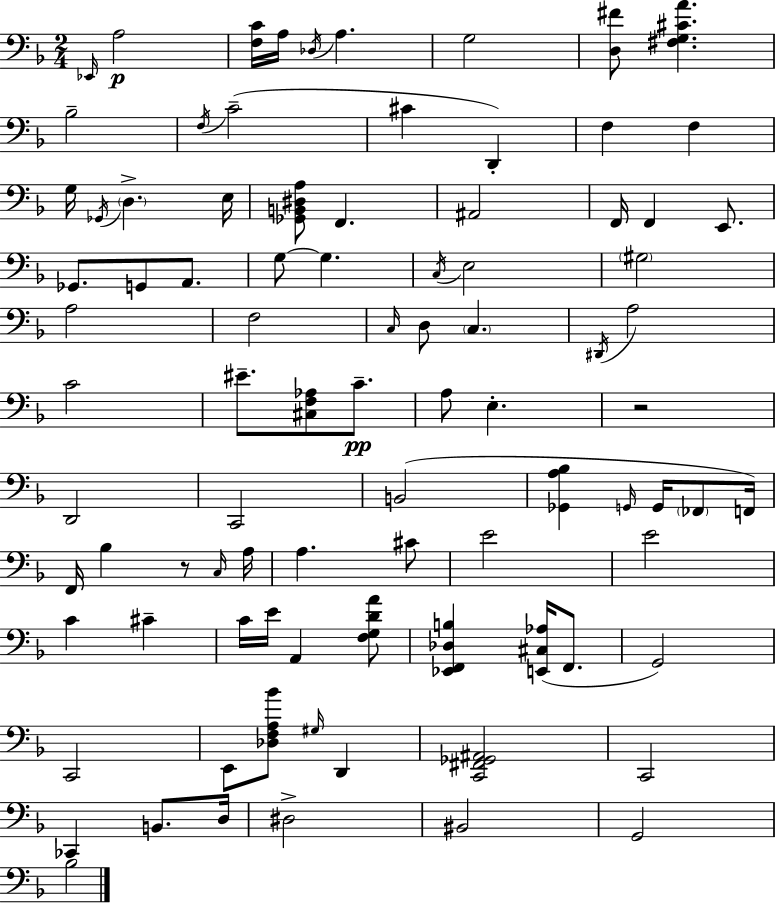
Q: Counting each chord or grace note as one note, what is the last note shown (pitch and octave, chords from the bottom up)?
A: Bb3